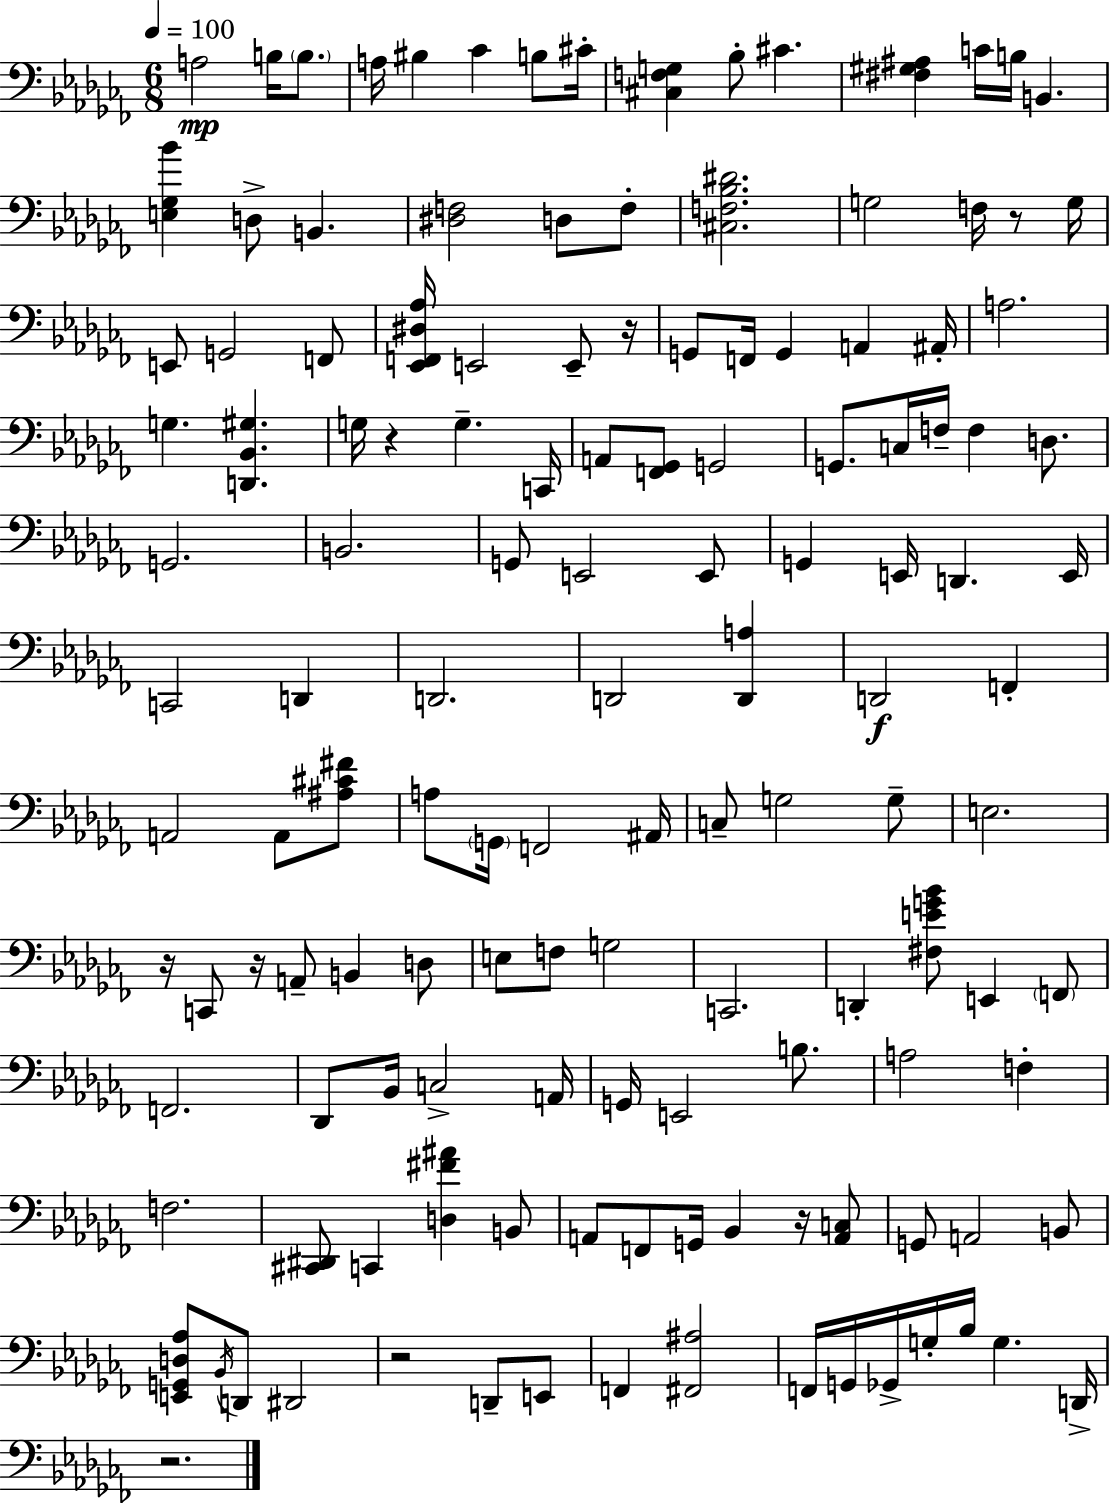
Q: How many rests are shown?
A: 8